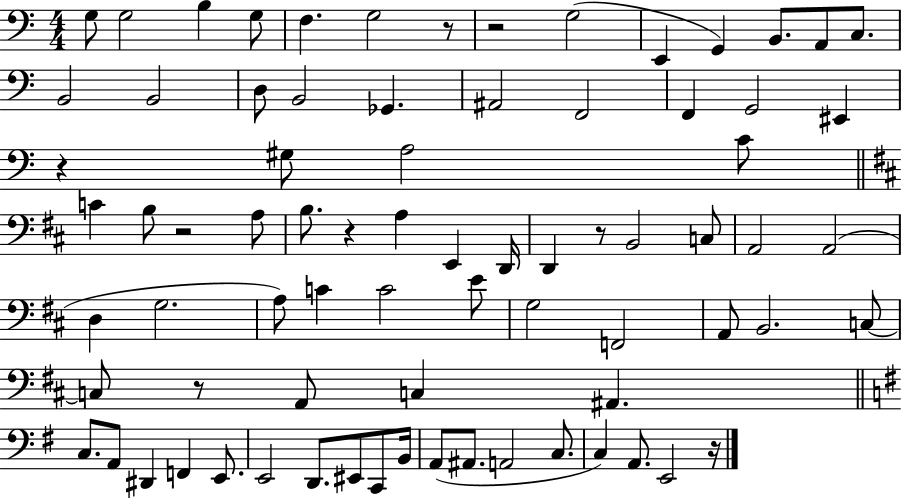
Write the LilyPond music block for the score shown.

{
  \clef bass
  \numericTimeSignature
  \time 4/4
  \key c \major
  g8 g2 b4 g8 | f4. g2 r8 | r2 g2( | e,4 g,4) b,8. a,8 c8. | \break b,2 b,2 | d8 b,2 ges,4. | ais,2 f,2 | f,4 g,2 eis,4 | \break r4 gis8 a2 c'8 | \bar "||" \break \key d \major c'4 b8 r2 a8 | b8. r4 a4 e,4 d,16 | d,4 r8 b,2 c8 | a,2 a,2( | \break d4 g2. | a8) c'4 c'2 e'8 | g2 f,2 | a,8 b,2. c8~ | \break c8 r8 a,8 c4 ais,4. | \bar "||" \break \key g \major c8. a,8 dis,4 f,4 e,8. | e,2 d,8. eis,8 c,8 b,16 | a,8( ais,8. a,2 c8. | c4) a,8. e,2 r16 | \break \bar "|."
}